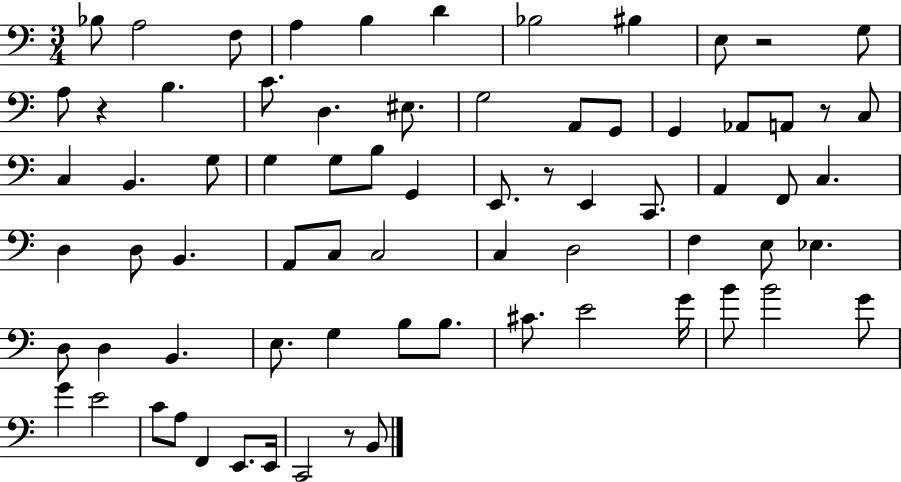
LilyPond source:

{
  \clef bass
  \numericTimeSignature
  \time 3/4
  \key c \major
  bes8 a2 f8 | a4 b4 d'4 | bes2 bis4 | e8 r2 g8 | \break a8 r4 b4. | c'8. d4. eis8. | g2 a,8 g,8 | g,4 aes,8 a,8 r8 c8 | \break c4 b,4. g8 | g4 g8 b8 g,4 | e,8. r8 e,4 c,8. | a,4 f,8 c4. | \break d4 d8 b,4. | a,8 c8 c2 | c4 d2 | f4 e8 ees4. | \break d8 d4 b,4. | e8. g4 b8 b8. | cis'8. e'2 g'16 | b'8 b'2 g'8 | \break g'4 e'2 | c'8 a8 f,4 e,8. e,16 | c,2 r8 b,8 | \bar "|."
}